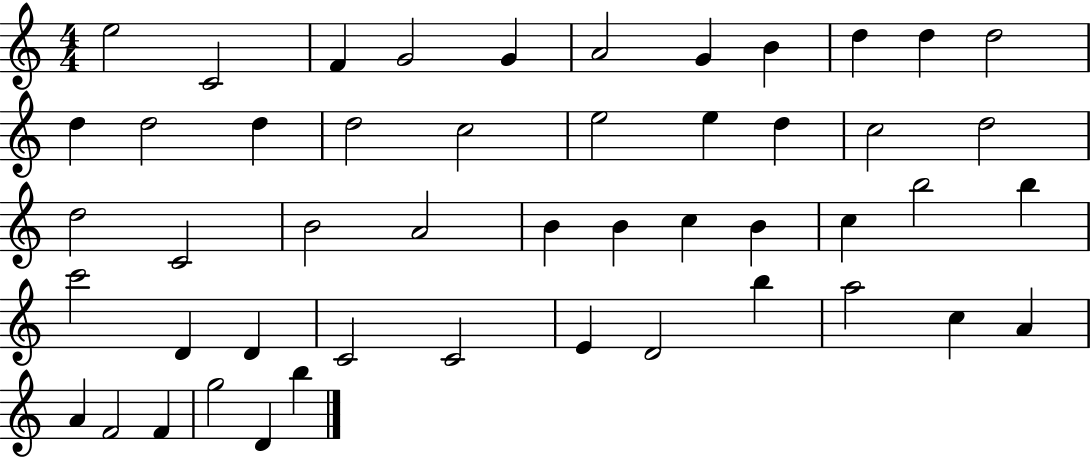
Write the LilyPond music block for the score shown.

{
  \clef treble
  \numericTimeSignature
  \time 4/4
  \key c \major
  e''2 c'2 | f'4 g'2 g'4 | a'2 g'4 b'4 | d''4 d''4 d''2 | \break d''4 d''2 d''4 | d''2 c''2 | e''2 e''4 d''4 | c''2 d''2 | \break d''2 c'2 | b'2 a'2 | b'4 b'4 c''4 b'4 | c''4 b''2 b''4 | \break c'''2 d'4 d'4 | c'2 c'2 | e'4 d'2 b''4 | a''2 c''4 a'4 | \break a'4 f'2 f'4 | g''2 d'4 b''4 | \bar "|."
}